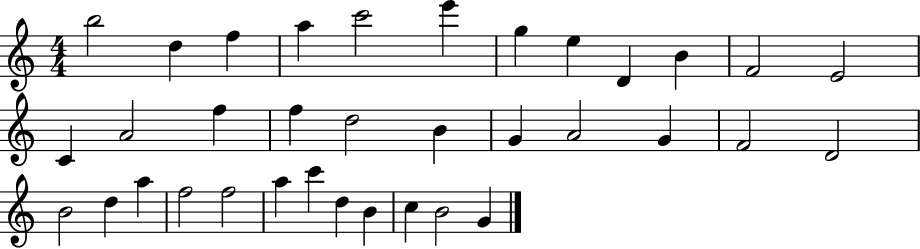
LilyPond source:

{
  \clef treble
  \numericTimeSignature
  \time 4/4
  \key c \major
  b''2 d''4 f''4 | a''4 c'''2 e'''4 | g''4 e''4 d'4 b'4 | f'2 e'2 | \break c'4 a'2 f''4 | f''4 d''2 b'4 | g'4 a'2 g'4 | f'2 d'2 | \break b'2 d''4 a''4 | f''2 f''2 | a''4 c'''4 d''4 b'4 | c''4 b'2 g'4 | \break \bar "|."
}